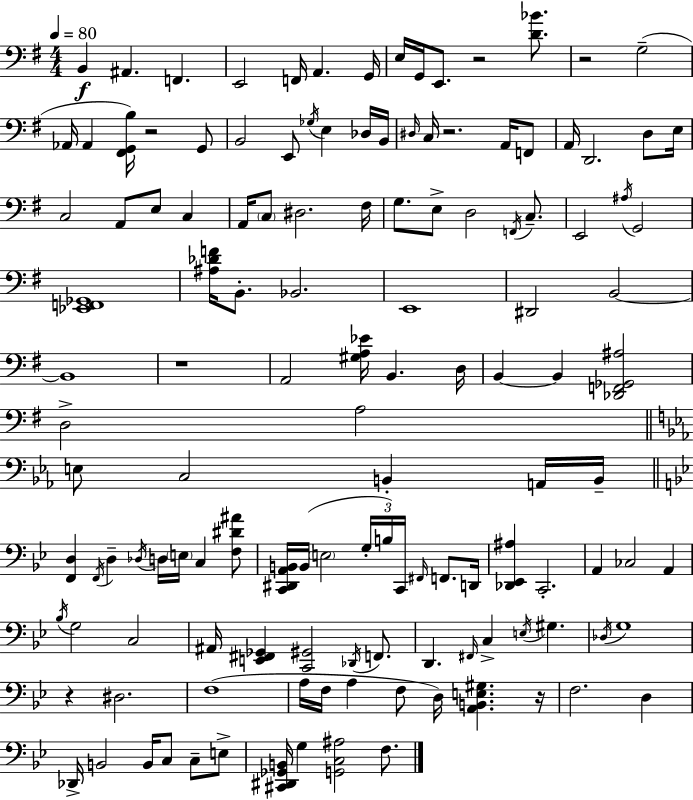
{
  \clef bass
  \numericTimeSignature
  \time 4/4
  \key e \minor
  \tempo 4 = 80
  b,4\f ais,4. f,4. | e,2 f,16 a,4. g,16 | e16 g,16 e,8. r2 <d' bes'>8. | r2 g2--( | \break aes,16 aes,4 <fis, g, b>16) r2 g,8 | b,2 e,8 \acciaccatura { ges16 } e4 des16 b,16 | \grace { dis16 } c16 r2. a,16 f,8 | a,16 d,2. d8 e16 | \break c2 a,8 e8 c4 | a,16 \parenthesize c8 dis2. fis16 | g8. e8-> d2 \acciaccatura { f,16 } c8.-- | e,2 \acciaccatura { ais16 } g,2 | \break <ees, f, ges,>1 | <ais des' f'>16 b,8.-. bes,2. | e,1 | dis,2 b,2~ | \break b,1 | r1 | a,2 <gis a ees'>16 b,4. d16 | b,4~ b,4 <des, f, ges, ais>2 | \break d2-> a2 | \bar "||" \break \key c \minor e8 c2 b,4-. a,16 b,16-- | \bar "||" \break \key bes \major <f, d>4 \acciaccatura { f,16 } d4-- \acciaccatura { des16 } d16 \parenthesize e16 c4 <f dis' ais'>8 | <c, dis, a, b,>16 b,16( \parenthesize e2 \tuplet 3/2 { g16-. b16) c,16 } \grace { fis,16 } f,8. d,16 | <des, ees, ais>4 c,2.-. | a,4 ces2 a,4 | \break \acciaccatura { bes16 } g2 c2 | ais,16 <e, fis, ges,>4 <c, gis,>2 \acciaccatura { des,16 } f,8. | d,4. \grace { fis,16 } c4-> \acciaccatura { e16 } gis4. | \acciaccatura { des16 } g1 | \break r4 dis2. | f1( | a16 f16 a4 f8 d16) <a, b, e gis>4. r16 | f2. d4 | \break des,16-> b,2 b,16 c8 c8-- e8-> | <cis, dis, ges, b,>16 g4 <g, c ais>2 f8. | \bar "|."
}